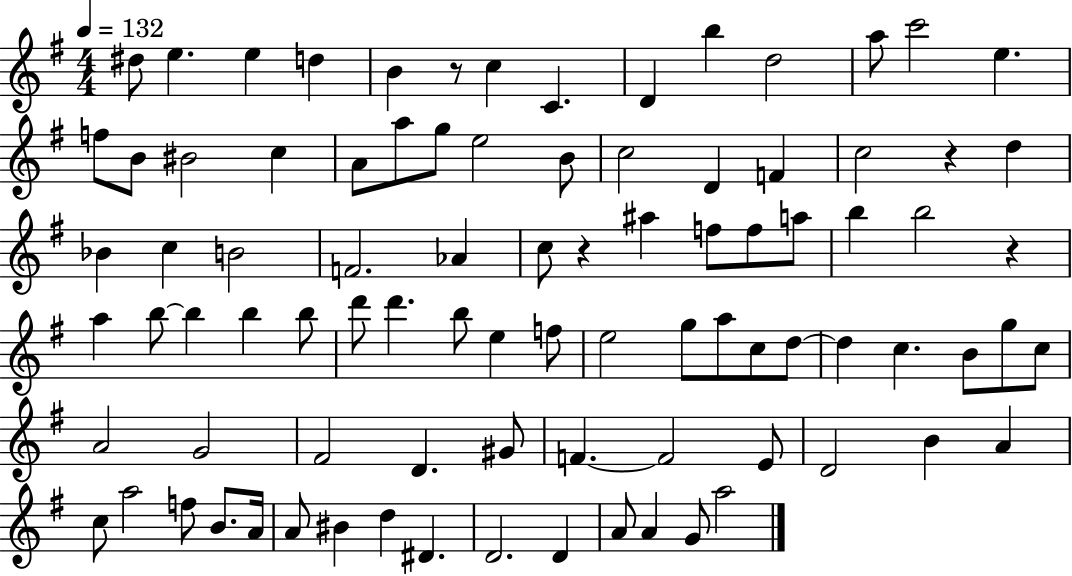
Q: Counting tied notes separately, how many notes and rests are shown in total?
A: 89